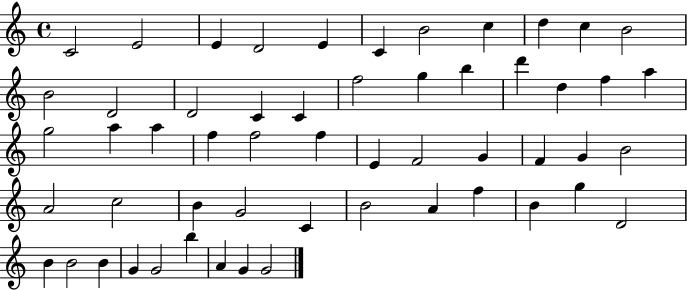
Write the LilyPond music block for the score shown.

{
  \clef treble
  \time 4/4
  \defaultTimeSignature
  \key c \major
  c'2 e'2 | e'4 d'2 e'4 | c'4 b'2 c''4 | d''4 c''4 b'2 | \break b'2 d'2 | d'2 c'4 c'4 | f''2 g''4 b''4 | d'''4 d''4 f''4 a''4 | \break g''2 a''4 a''4 | f''4 f''2 f''4 | e'4 f'2 g'4 | f'4 g'4 b'2 | \break a'2 c''2 | b'4 g'2 c'4 | b'2 a'4 f''4 | b'4 g''4 d'2 | \break b'4 b'2 b'4 | g'4 g'2 b''4 | a'4 g'4 g'2 | \bar "|."
}